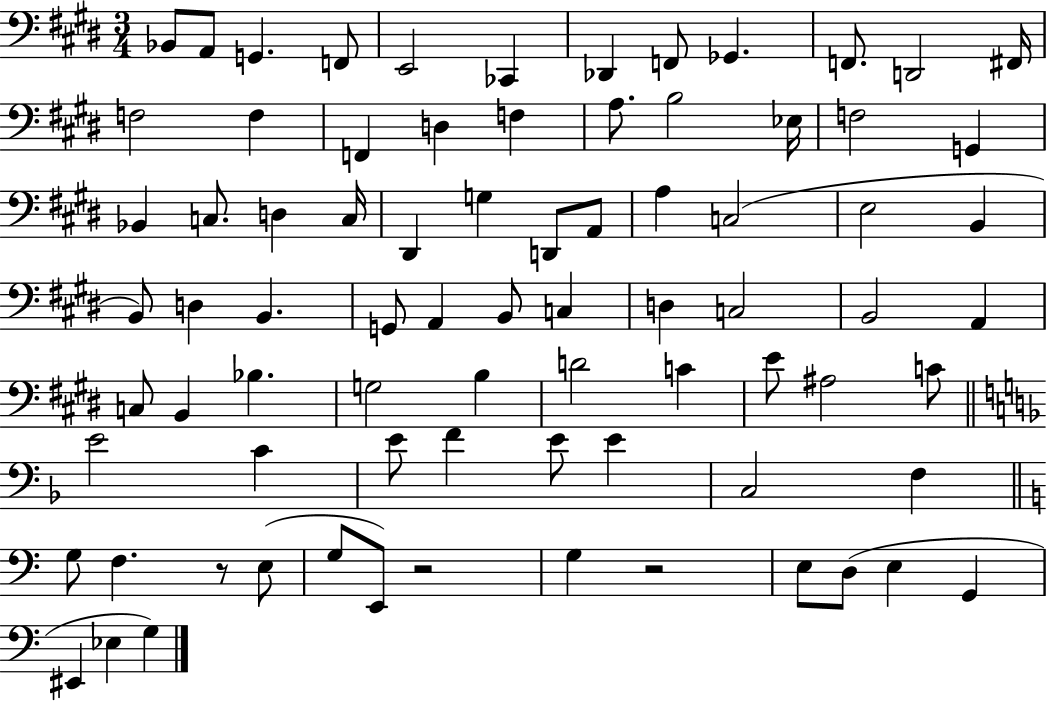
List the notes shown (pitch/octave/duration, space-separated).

Bb2/e A2/e G2/q. F2/e E2/h Cb2/q Db2/q F2/e Gb2/q. F2/e. D2/h F#2/s F3/h F3/q F2/q D3/q F3/q A3/e. B3/h Eb3/s F3/h G2/q Bb2/q C3/e. D3/q C3/s D#2/q G3/q D2/e A2/e A3/q C3/h E3/h B2/q B2/e D3/q B2/q. G2/e A2/q B2/e C3/q D3/q C3/h B2/h A2/q C3/e B2/q Bb3/q. G3/h B3/q D4/h C4/q E4/e A#3/h C4/e E4/h C4/q E4/e F4/q E4/e E4/q C3/h F3/q G3/e F3/q. R/e E3/e G3/e E2/e R/h G3/q R/h E3/e D3/e E3/q G2/q E#2/q Eb3/q G3/q